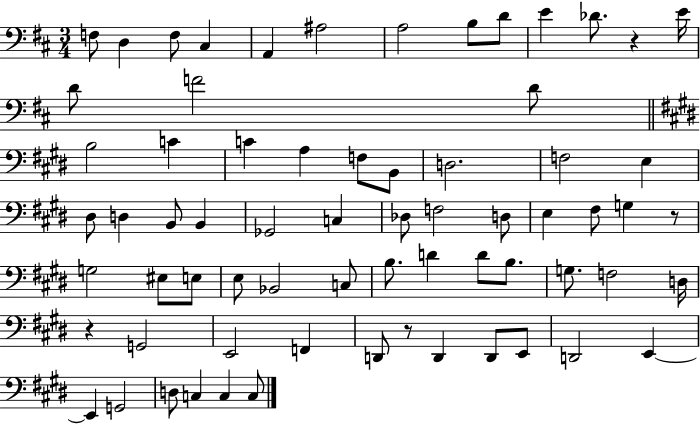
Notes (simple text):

F3/e D3/q F3/e C#3/q A2/q A#3/h A3/h B3/e D4/e E4/q Db4/e. R/q E4/s D4/e F4/h D4/e B3/h C4/q C4/q A3/q F3/e B2/e D3/h. F3/h E3/q D#3/e D3/q B2/e B2/q Gb2/h C3/q Db3/e F3/h D3/e E3/q F#3/e G3/q R/e G3/h E#3/e E3/e E3/e Bb2/h C3/e B3/e. D4/q D4/e B3/e. G3/e. F3/h D3/s R/q G2/h E2/h F2/q D2/e R/e D2/q D2/e E2/e D2/h E2/q E2/q G2/h D3/e C3/q C3/q C3/e